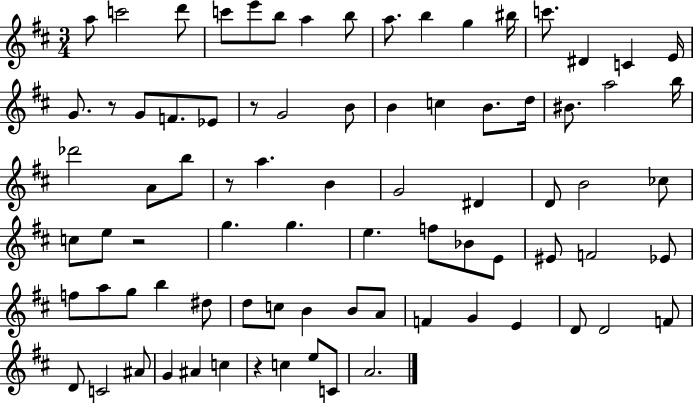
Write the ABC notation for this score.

X:1
T:
M:3/4
L:1/8
K:D
a =c'4 d' | =c' e' b a2 b | a3/2 b2 g2 ^b/2 | =c'3/2 ^D2 =C2 E/2 |
G3/2 z G =F3/2 _E | z G4 B | B2 =c2 B3/2 d/2 | ^B3/2 a4 =b/2 |
_d'4 A b | z a3 B2 | G4 ^D2 | D B4 _c |
=c e z4 | g3 g3 | e3 =f _B E | ^E =F4 _E |
=f a g b2 ^d | d =c B2 B A | =F2 G2 E2 | D D4 =F |
D =C4 ^A | G2 ^A2 =c2 | z2 =c2 e =C | A6 |]